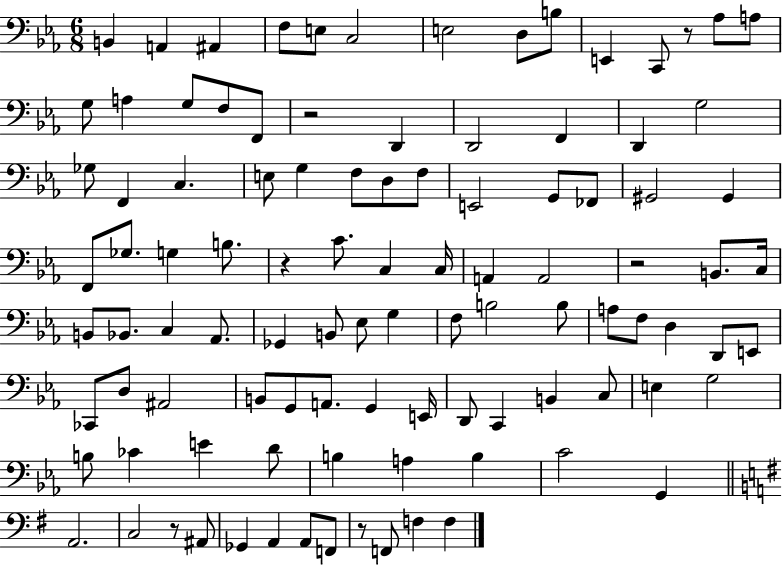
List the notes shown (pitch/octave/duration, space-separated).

B2/q A2/q A#2/q F3/e E3/e C3/h E3/h D3/e B3/e E2/q C2/e R/e Ab3/e A3/e G3/e A3/q G3/e F3/e F2/e R/h D2/q D2/h F2/q D2/q G3/h Gb3/e F2/q C3/q. E3/e G3/q F3/e D3/e F3/e E2/h G2/e Fb2/e G#2/h G#2/q F2/e Gb3/e. G3/q B3/e. R/q C4/e. C3/q C3/s A2/q A2/h R/h B2/e. C3/s B2/e Bb2/e. C3/q Ab2/e. Gb2/q B2/e Eb3/e G3/q F3/e B3/h B3/e A3/e F3/e D3/q D2/e E2/e Cb2/e D3/e A#2/h B2/e G2/e A2/e. G2/q E2/s D2/e C2/q B2/q C3/e E3/q G3/h B3/e Cb4/q E4/q D4/e B3/q A3/q B3/q C4/h G2/q A2/h. C3/h R/e A#2/e Gb2/q A2/q A2/e F2/e R/e F2/e F3/q F3/q